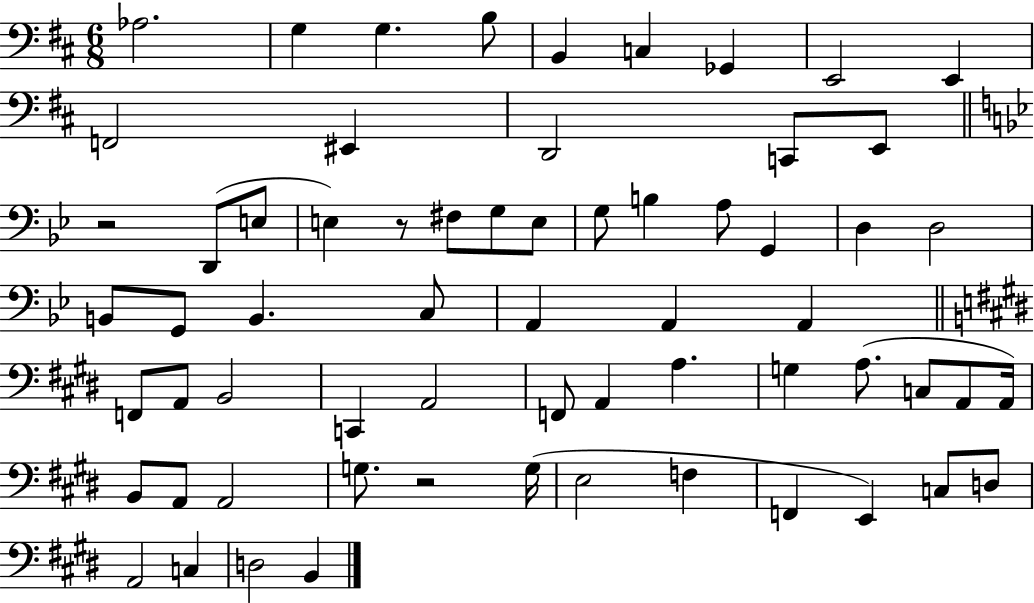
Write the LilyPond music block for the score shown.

{
  \clef bass
  \numericTimeSignature
  \time 6/8
  \key d \major
  aes2. | g4 g4. b8 | b,4 c4 ges,4 | e,2 e,4 | \break f,2 eis,4 | d,2 c,8 e,8 | \bar "||" \break \key g \minor r2 d,8( e8 | e4) r8 fis8 g8 e8 | g8 b4 a8 g,4 | d4 d2 | \break b,8 g,8 b,4. c8 | a,4 a,4 a,4 | \bar "||" \break \key e \major f,8 a,8 b,2 | c,4 a,2 | f,8 a,4 a4. | g4 a8.( c8 a,8 a,16) | \break b,8 a,8 a,2 | g8. r2 g16( | e2 f4 | f,4 e,4) c8 d8 | \break a,2 c4 | d2 b,4 | \bar "|."
}